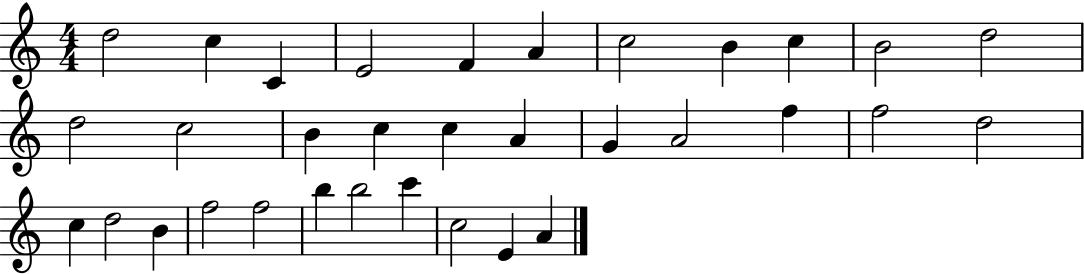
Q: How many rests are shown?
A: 0